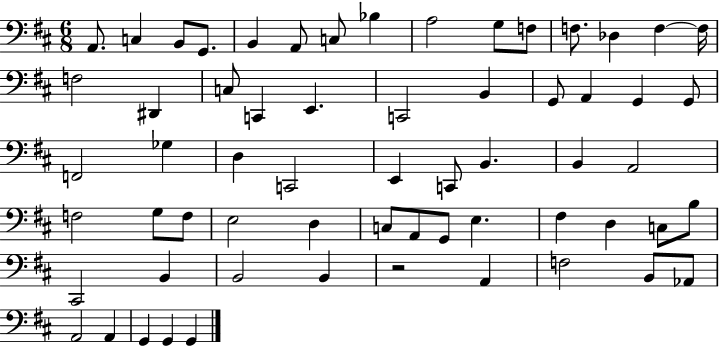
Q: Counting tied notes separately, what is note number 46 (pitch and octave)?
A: D3